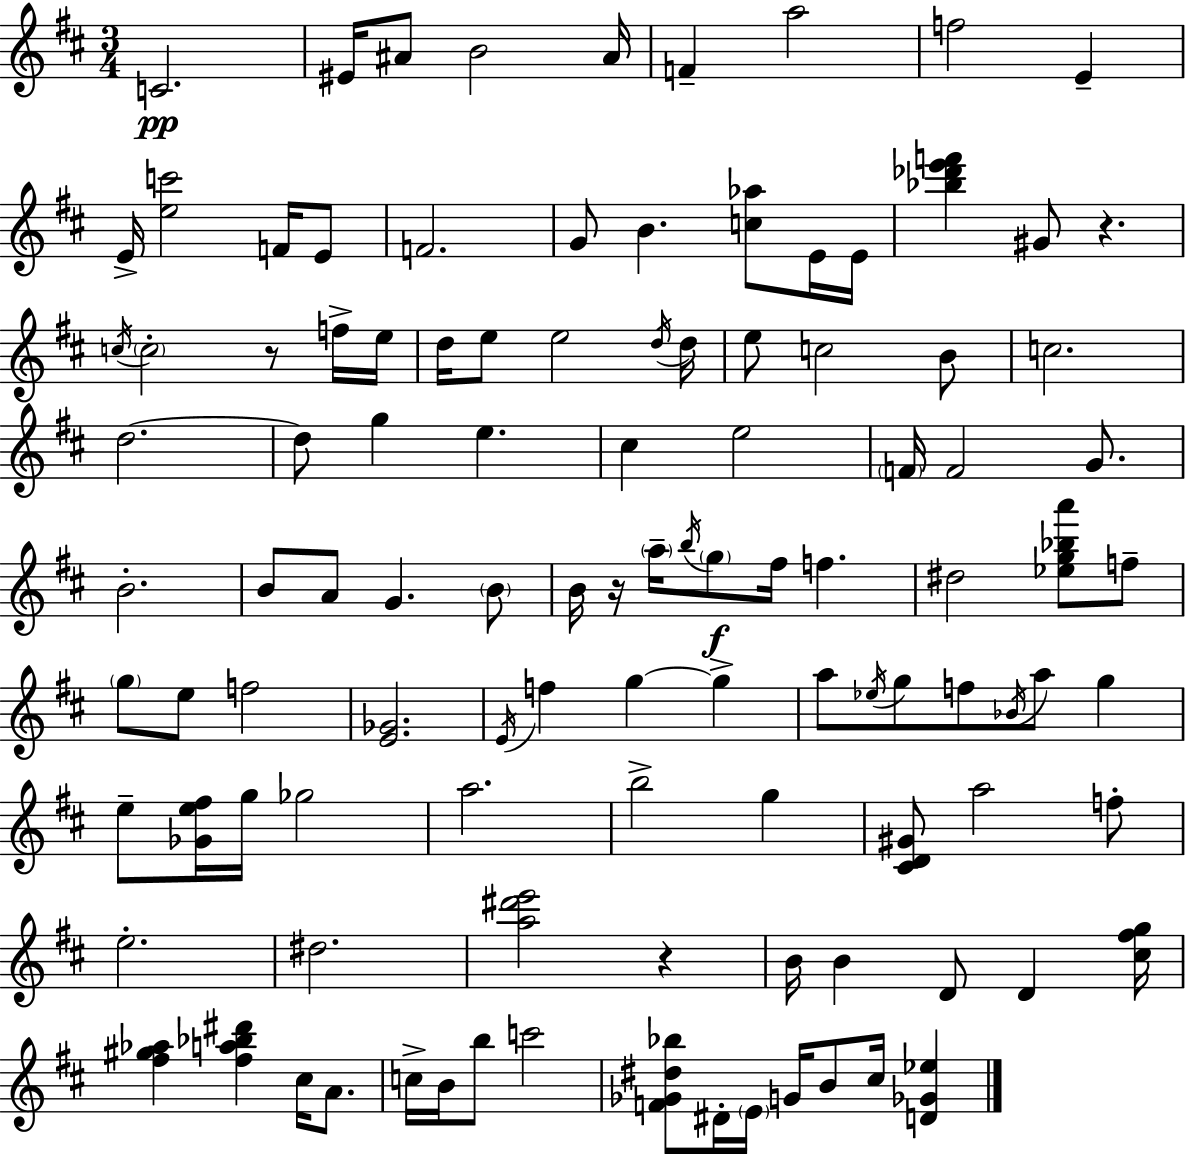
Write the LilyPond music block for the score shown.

{
  \clef treble
  \numericTimeSignature
  \time 3/4
  \key d \major
  c'2.\pp | eis'16 ais'8 b'2 ais'16 | f'4-- a''2 | f''2 e'4-- | \break e'16-> <e'' c'''>2 f'16 e'8 | f'2. | g'8 b'4. <c'' aes''>8 e'16 e'16 | <bes'' des''' e''' f'''>4 gis'8 r4. | \break \acciaccatura { c''16 } \parenthesize c''2-. r8 f''16-> e''16 | d''16 e''8 e''2 \acciaccatura { d''16 } d''16 | e''8 c''2 b'8 | c''2. | \break d''2.~ | d''8 g''4 e''4. | cis''4 e''2 | \parenthesize f'16 f'2 g'8. | \break b'2.-. | b'8 a'8 g'4. \parenthesize b'8 | b'16 r16 \parenthesize a''16-- \acciaccatura { b''16 } \parenthesize g''8\f fis''16 f''4. | dis''2 <ees'' g'' bes'' a'''>8 f''8-- | \break \parenthesize g''8 e''8 f''2 | <e' ges'>2. | \acciaccatura { e'16 } f''4 g''4~ g''4-> | a''8 \acciaccatura { ees''16 } g''8 f''8 \acciaccatura { bes'16 } a''8 g''4 | \break e''8-- <ges' e'' fis''>16 g''16 ges''2 | a''2. | b''2-> g''4 | <cis' d' gis'>8 a''2 f''8-. | \break e''2.-. | dis''2. | <a'' dis''' e'''>2 r4 | b'16 b'4 d'8 d'4 <cis'' fis'' g''>16 | \break <fis'' gis'' aes''>4 <fis'' a'' bes'' dis'''>4 cis''16 a'8. | c''16-> b'16 b''8 c'''2 | <f' ges' dis'' bes''>8 dis'16-. \parenthesize e'16 g'16 b'8 cis''16 <d' ges' ees''>4 | \bar "|."
}